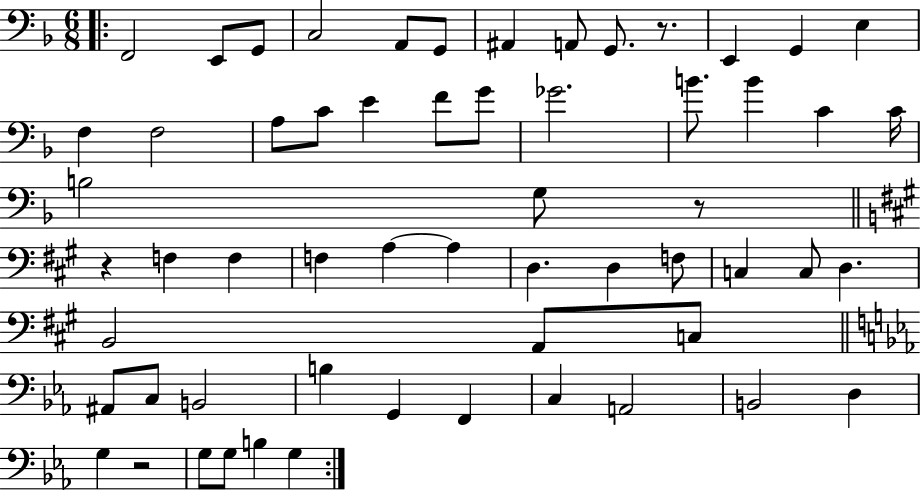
F2/h E2/e G2/e C3/h A2/e G2/e A#2/q A2/e G2/e. R/e. E2/q G2/q E3/q F3/q F3/h A3/e C4/e E4/q F4/e G4/e Gb4/h. B4/e. B4/q C4/q C4/s B3/h G3/e R/e R/q F3/q F3/q F3/q A3/q A3/q D3/q. D3/q F3/e C3/q C3/e D3/q. B2/h A2/e C3/e A#2/e C3/e B2/h B3/q G2/q F2/q C3/q A2/h B2/h D3/q G3/q R/h G3/e G3/e B3/q G3/q